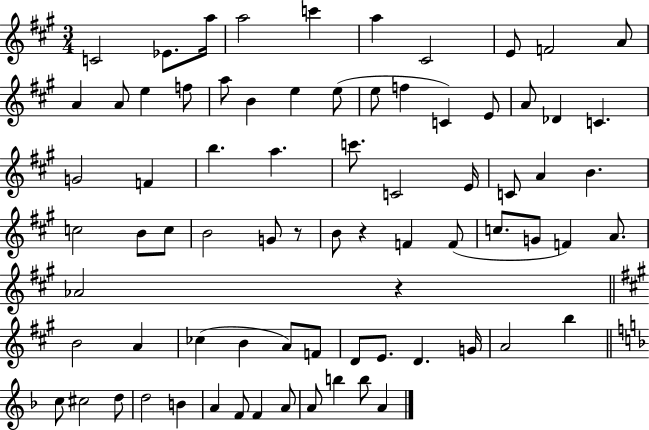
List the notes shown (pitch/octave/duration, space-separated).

C4/h Eb4/e. A5/s A5/h C6/q A5/q C#4/h E4/e F4/h A4/e A4/q A4/e E5/q F5/e A5/e B4/q E5/q E5/e E5/e F5/q C4/q E4/e A4/e Db4/q C4/q. G4/h F4/q B5/q. A5/q. C6/e. C4/h E4/s C4/e A4/q B4/q. C5/h B4/e C5/e B4/h G4/e R/e B4/e R/q F4/q F4/e C5/e. G4/e F4/q A4/e. Ab4/h R/q B4/h A4/q Cb5/q B4/q A4/e F4/e D4/e E4/e. D4/q. G4/s A4/h B5/q C5/e C#5/h D5/e D5/h B4/q A4/q F4/e F4/q A4/e A4/e B5/q B5/e A4/q